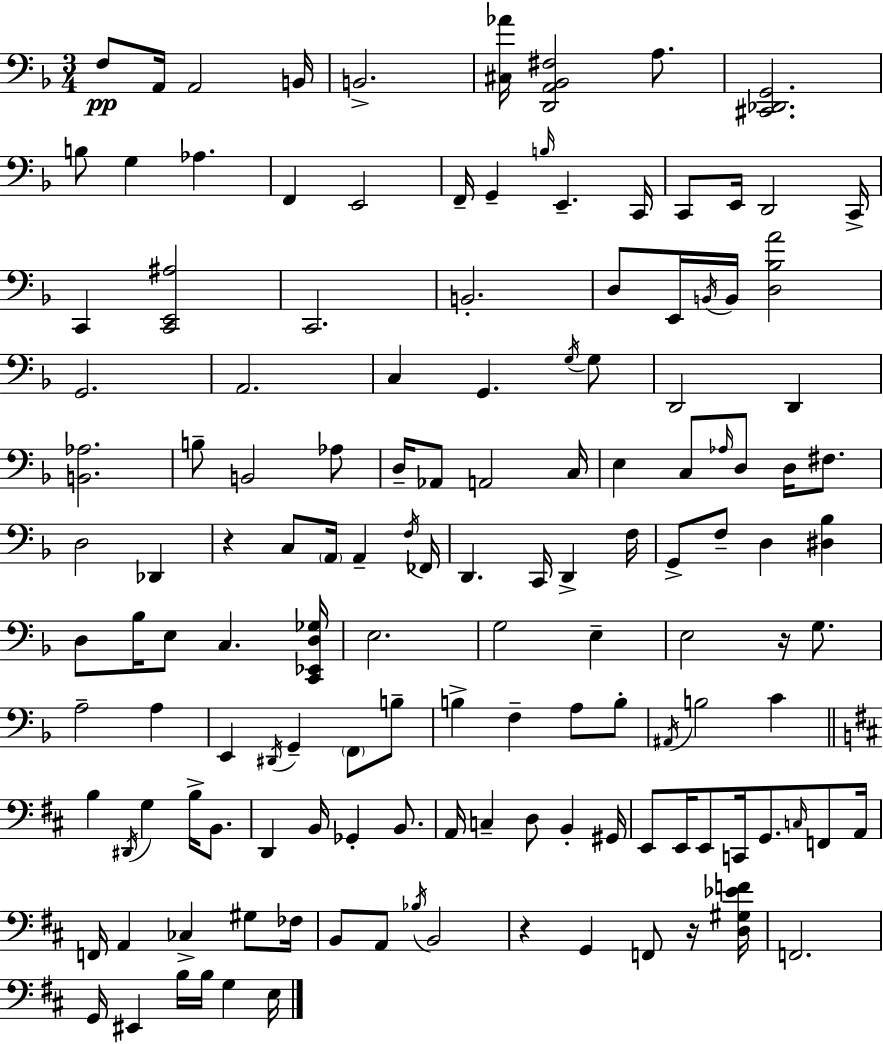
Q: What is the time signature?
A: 3/4